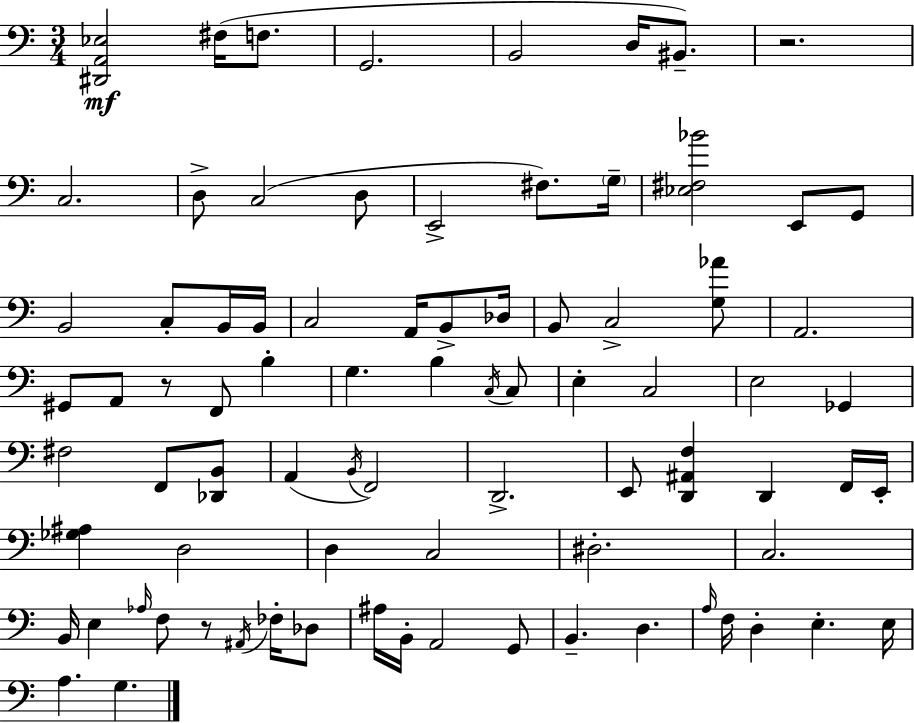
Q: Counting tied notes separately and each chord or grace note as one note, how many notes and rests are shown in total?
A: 82